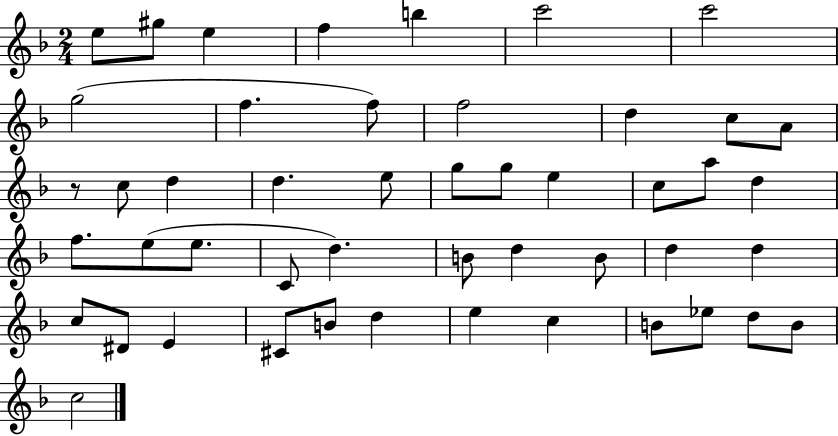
{
  \clef treble
  \numericTimeSignature
  \time 2/4
  \key f \major
  e''8 gis''8 e''4 | f''4 b''4 | c'''2 | c'''2 | \break g''2( | f''4. f''8) | f''2 | d''4 c''8 a'8 | \break r8 c''8 d''4 | d''4. e''8 | g''8 g''8 e''4 | c''8 a''8 d''4 | \break f''8. e''8( e''8. | c'8 d''4.) | b'8 d''4 b'8 | d''4 d''4 | \break c''8 dis'8 e'4 | cis'8 b'8 d''4 | e''4 c''4 | b'8 ees''8 d''8 b'8 | \break c''2 | \bar "|."
}